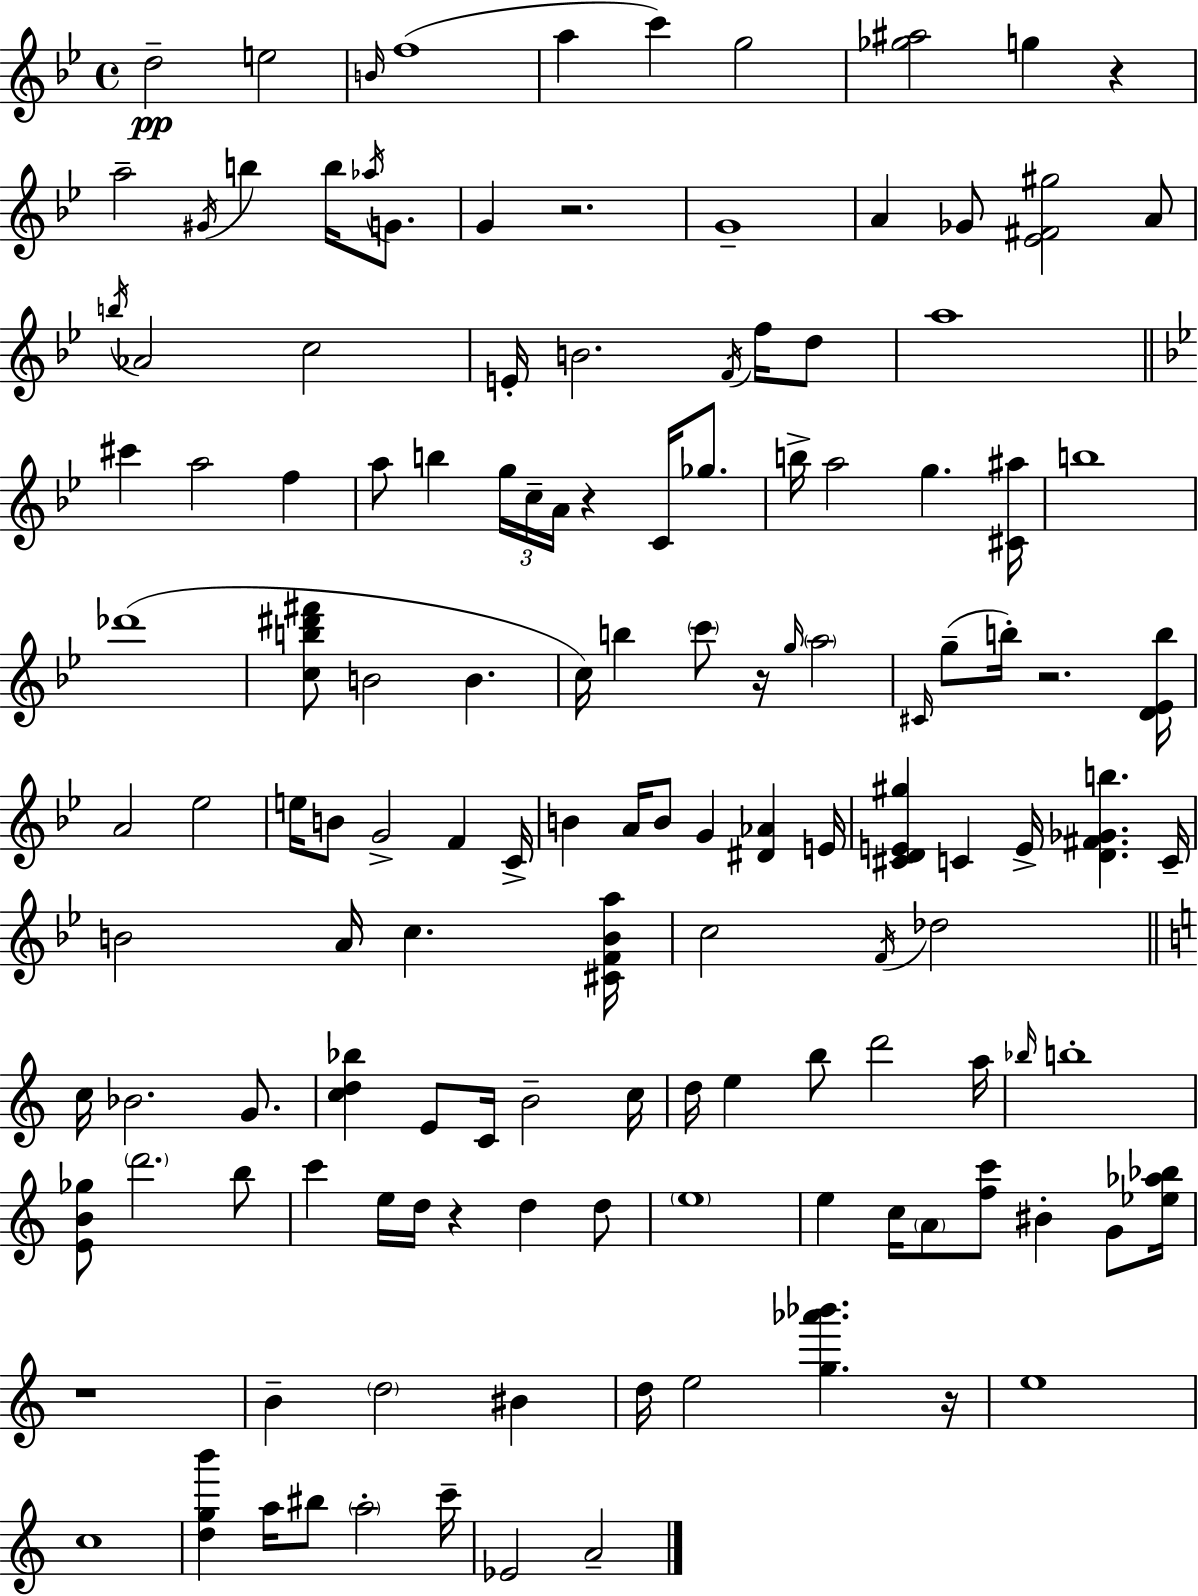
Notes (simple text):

D5/h E5/h {B4/s} F5/w A5/q C6/q G5/h [Gb5,A#5]/h G5/q R/q A5/h {G#4/s} B5/q B5/s {Ab5/s} G4/e. G4/q R/h. G4/w A4/q Gb4/e [Eb4,F#4,G#5]/h A4/e {B5/s} Ab4/h C5/h E4/s B4/h. {F4/s} F5/s D5/e A5/w C#6/q A5/h F5/q A5/e B5/q 3(G5/s C5/s A4/s) R/q C4/s Gb5/e. B5/s A5/h G5/q. [C#4,A#5]/s B5/w Db6/w [C5,B5,D#6,F#6]/e B4/h B4/q. C5/s B5/q C6/e R/s {G5/s} A5/h {C#4/s} G5/e B5/s R/h. [D4,Eb4,B5]/s A4/h Eb5/h E5/s B4/e G4/h F4/q C4/s B4/q A4/s B4/e G4/q [D#4,Ab4]/q E4/s [C#4,D4,E4,G#5]/q C4/q E4/s [D4,F#4,Gb4,B5]/q. C4/s B4/h A4/s C5/q. [C#4,F4,B4,A5]/s C5/h {F4/s} Db5/h C5/s Bb4/h. G4/e. [C5,D5,Bb5]/q E4/e C4/s B4/h C5/s D5/s E5/q B5/e D6/h A5/s {Bb5/s} B5/w [E4,B4,Gb5]/e D6/h. B5/e C6/q E5/s D5/s R/q D5/q D5/e E5/w E5/q C5/s A4/e [F5,C6]/e B#4/q G4/e [Eb5,Ab5,Bb5]/s R/w B4/q D5/h B#4/q D5/s E5/h [G5,Ab6,Bb6]/q. R/s E5/w C5/w [D5,G5,B6]/q A5/s B#5/e A5/h C6/s Eb4/h A4/h